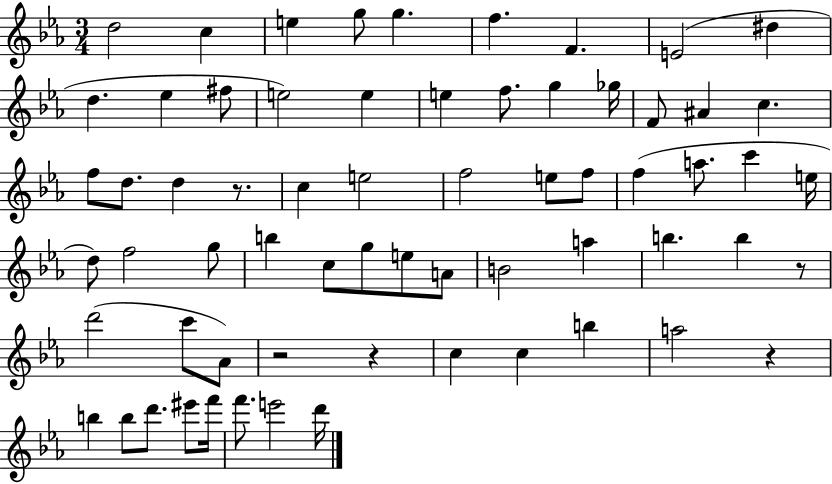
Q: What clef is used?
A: treble